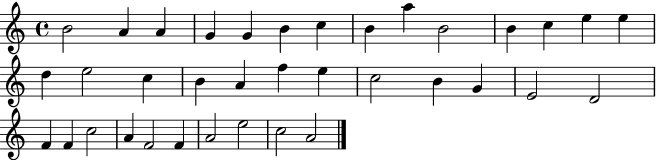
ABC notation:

X:1
T:
M:C
L:1/8
K:C
B4 A2 A2 | G2 G2 B2 c2 | B2 a2 B4 | B2 c2 e2 e2 |
d2 e4 c2 | B2 A2 f2 e2 | c4 B2 G2 | E4 D4 |
F2 F2 c4 | A2 F4 F2 | A4 e4 | c4 A4 |]